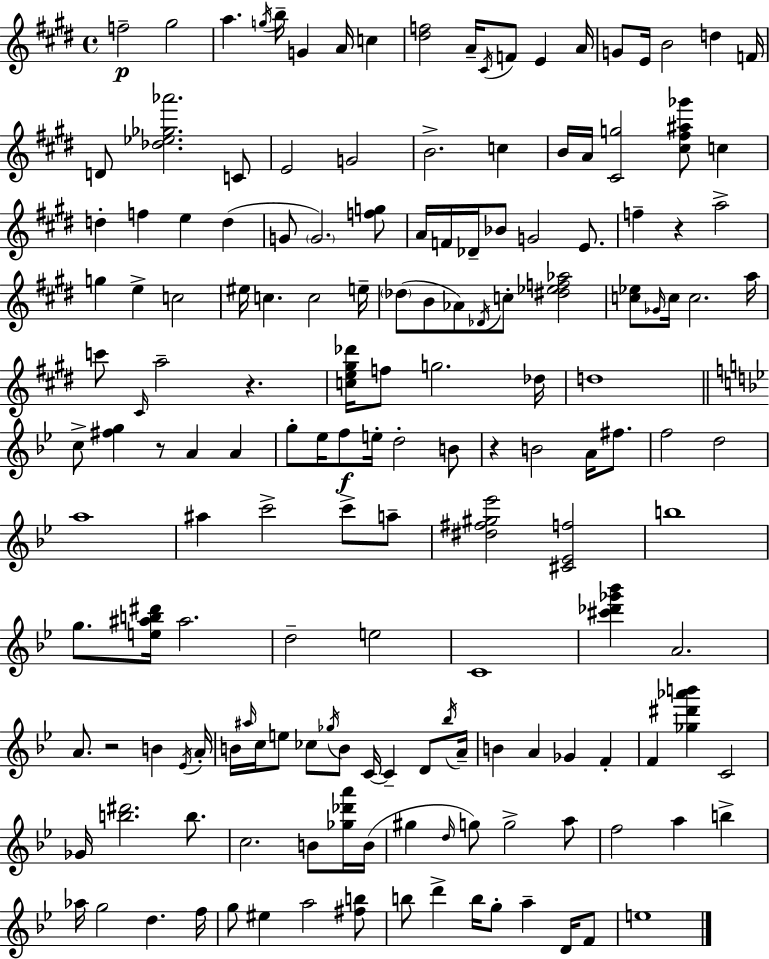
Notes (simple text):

F5/h G#5/h A5/q. {G5/s} B5/s G4/q A4/s C5/q [D#5,F5]/h A4/s {C#4/s} F4/e E4/q A4/s G4/e E4/s B4/h D5/q F4/s D4/e [Db5,Eb5,Gb5,Ab6]/h. C4/e E4/h G4/h B4/h. C5/q B4/s A4/s [C#4,G5]/h [C#5,F#5,A#5,Gb6]/e C5/q D5/q F5/q E5/q D5/q G4/e G4/h. [F5,G5]/e A4/s F4/s Db4/s Bb4/e G4/h E4/e. F5/q R/q A5/h G5/q E5/q C5/h E#5/s C5/q. C5/h E5/s Db5/e B4/e Ab4/e {Db4/s} C5/e [D#5,Eb5,F5,Ab5]/h [C5,Eb5]/e {Gb4/s} C5/s C5/h. A5/s C6/e {C#4/s} A5/h R/q. [C5,E5,G#5,Db6]/s F5/e G5/h. Db5/s D5/w C5/e [F#5,G5]/q R/e A4/q A4/q G5/e Eb5/s F5/e E5/s D5/h B4/e R/q B4/h A4/s F#5/e. F5/h D5/h A5/w A#5/q C6/h C6/e A5/e [D#5,F#5,G#5,Eb6]/h [C#4,Eb4,F5]/h B5/w G5/e. [E5,A#5,B5,D#6]/s A#5/h. D5/h E5/h C4/w [C#6,Db6,Gb6,Bb6]/q A4/h. A4/e. R/h B4/q {Eb4/s} A4/s B4/s {A#5/s} C5/s E5/e Cb5/e {Gb5/s} B4/e C4/s C4/q D4/e {Bb5/s} A4/s B4/q A4/q Gb4/q F4/q F4/q [Gb5,D#6,Ab6,B6]/q C4/h Gb4/s [B5,D#6]/h. B5/e. C5/h. B4/e [Gb5,Db6,A6]/s B4/s G#5/q {D5/s} G5/e G5/h A5/e F5/h A5/q B5/q Ab5/s G5/h D5/q. F5/s G5/e E#5/q A5/h [F#5,B5]/e B5/e D6/q B5/s G5/e A5/q D4/s F4/e E5/w